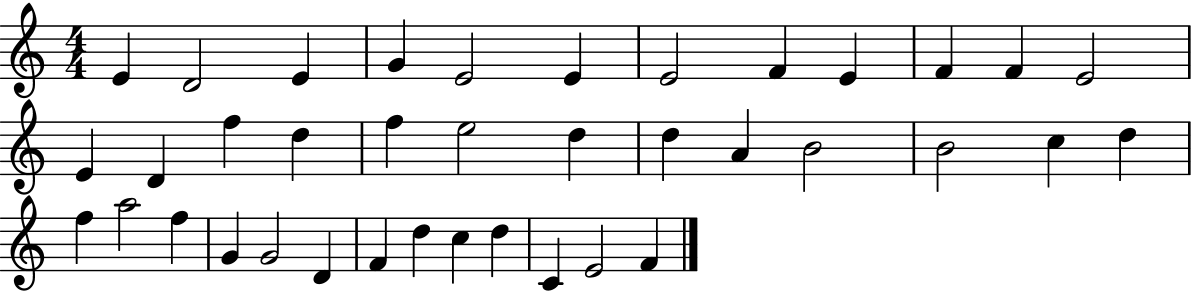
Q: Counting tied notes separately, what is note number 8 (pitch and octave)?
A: F4